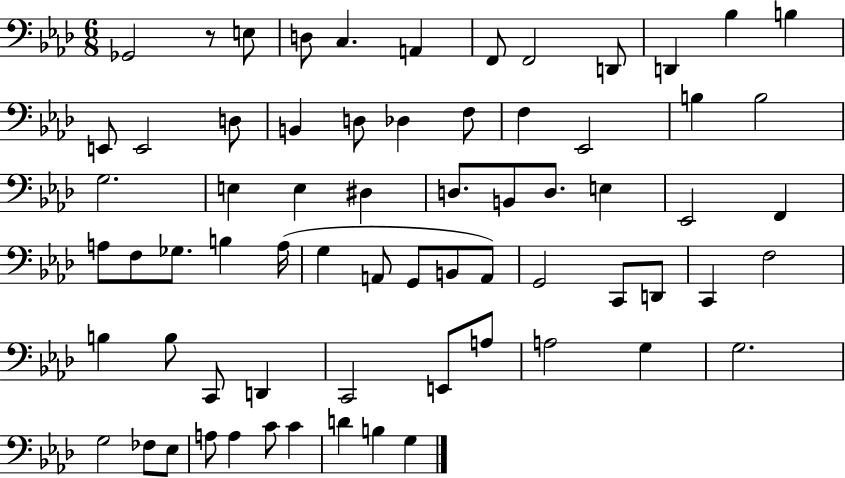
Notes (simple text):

Gb2/h R/e E3/e D3/e C3/q. A2/q F2/e F2/h D2/e D2/q Bb3/q B3/q E2/e E2/h D3/e B2/q D3/e Db3/q F3/e F3/q Eb2/h B3/q B3/h G3/h. E3/q E3/q D#3/q D3/e. B2/e D3/e. E3/q Eb2/h F2/q A3/e F3/e Gb3/e. B3/q A3/s G3/q A2/e G2/e B2/e A2/e G2/h C2/e D2/e C2/q F3/h B3/q B3/e C2/e D2/q C2/h E2/e A3/e A3/h G3/q G3/h. G3/h Fb3/e Eb3/e A3/e A3/q C4/e C4/q D4/q B3/q G3/q